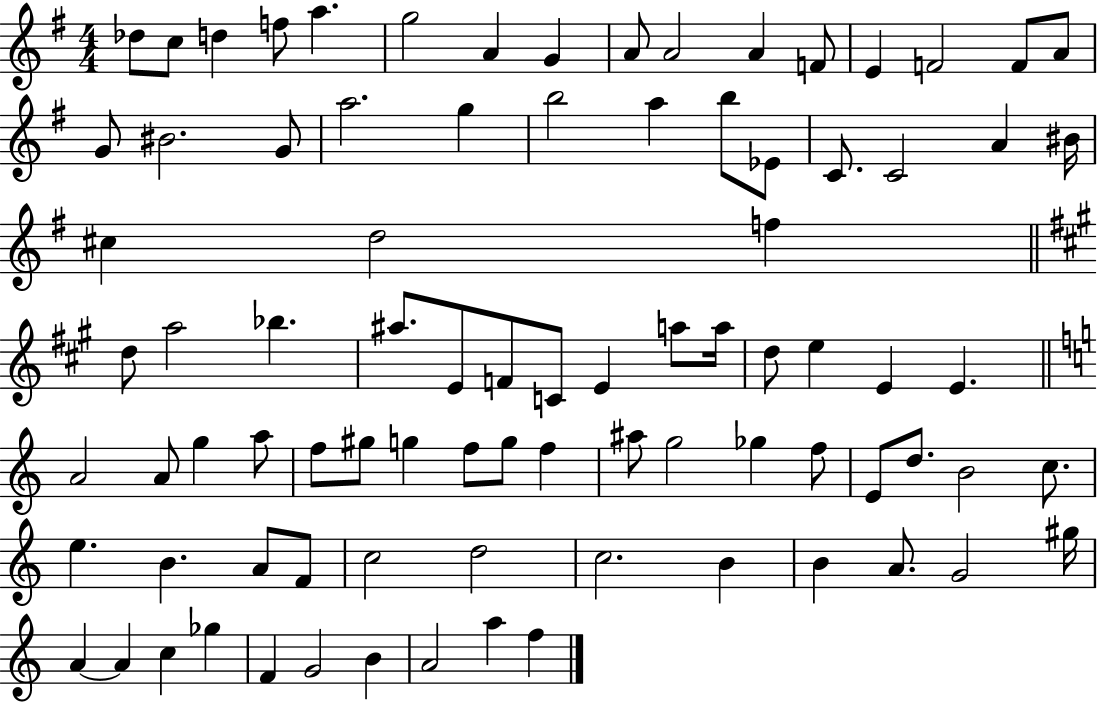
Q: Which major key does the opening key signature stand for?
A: G major